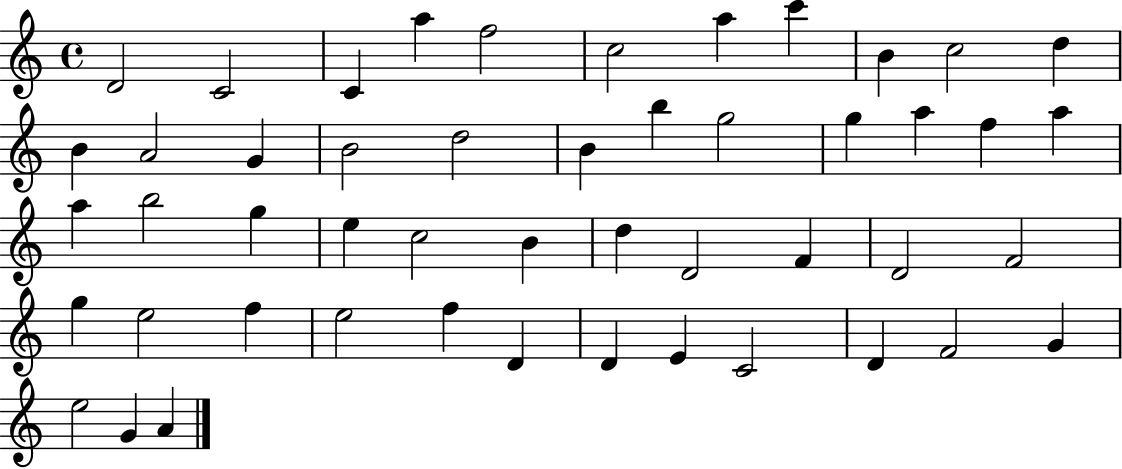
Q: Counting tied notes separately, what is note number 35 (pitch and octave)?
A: G5